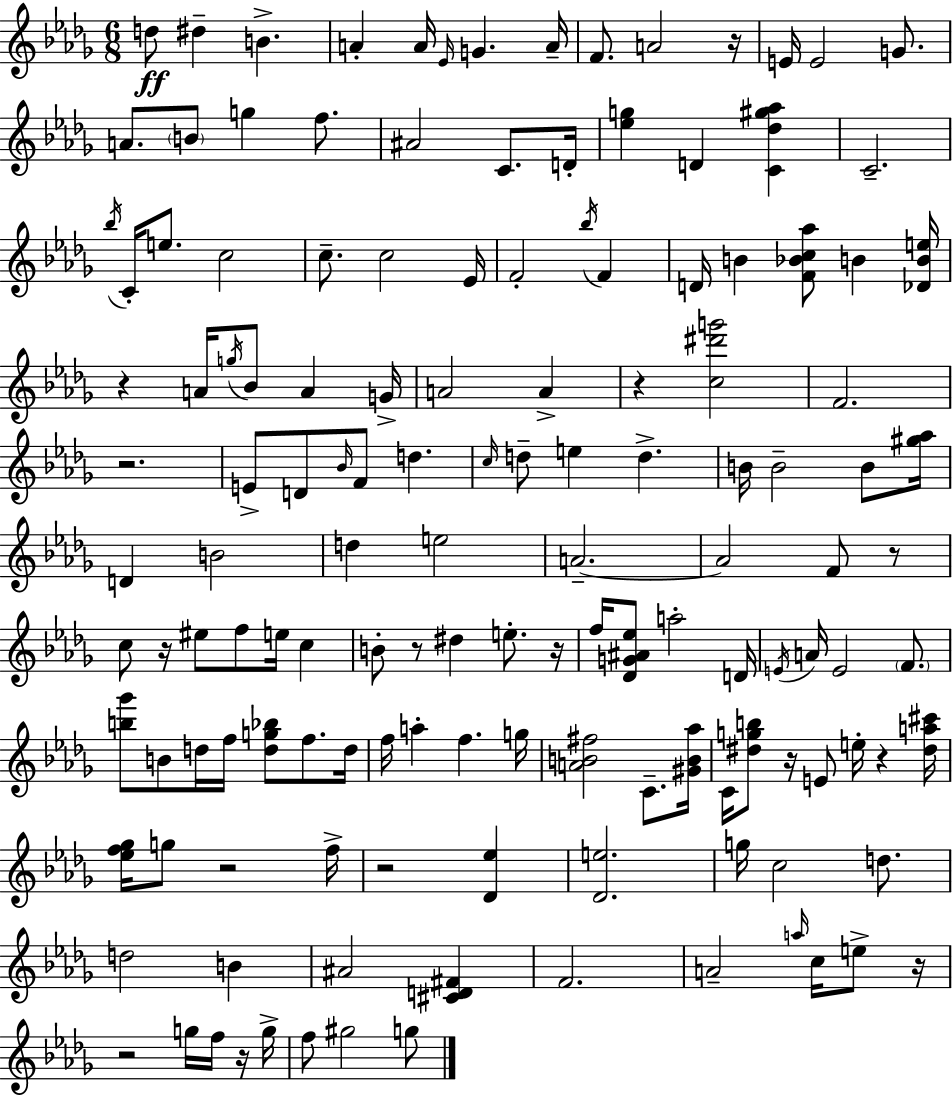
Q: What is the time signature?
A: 6/8